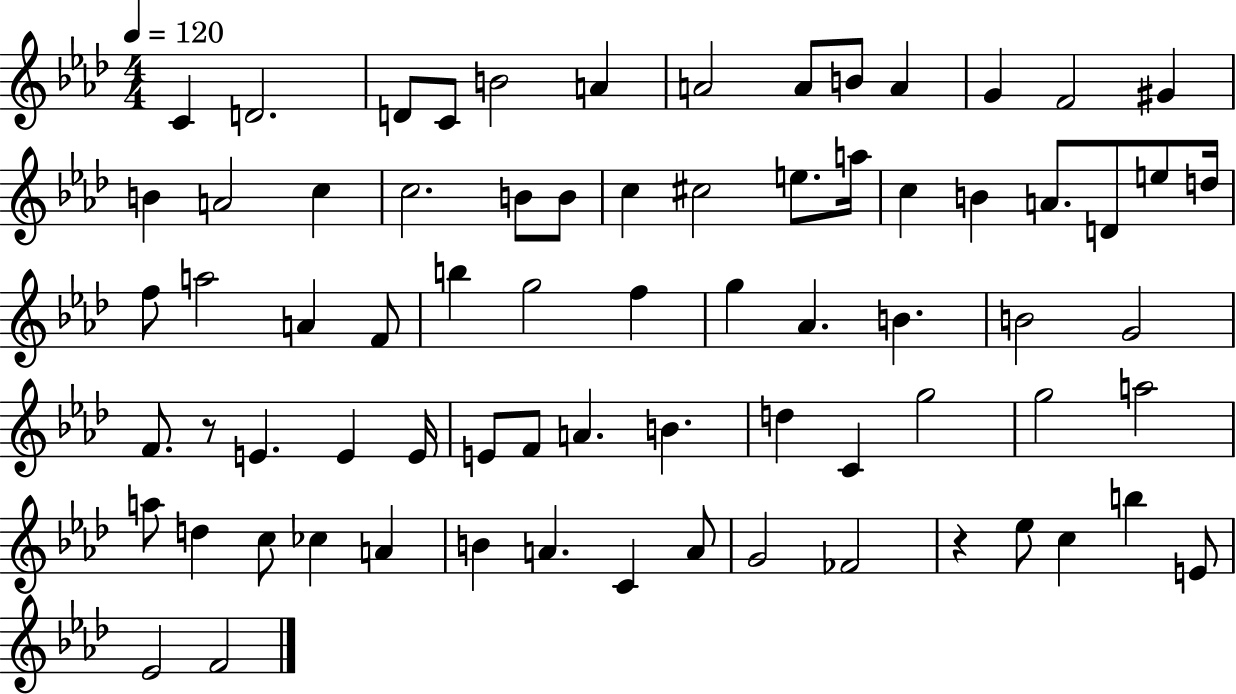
X:1
T:
M:4/4
L:1/8
Q:1/4=120
K:Ab
C2 =D6 | =D C =B4 =A2 | =A4 =A =B =A2 | G2 F4 ^G2 |
=B2 =A4 c2 | c6 =B =B | c2 ^c4 =e3/2 =a/2 | c2 =B2 =A3/2 =D =e =d/2 |
f =a4 =A2 F | =b2 g4 f2 | g2 A3 =B3 | =B4 G4 |
F3/2 z =E3 =E2 =E/2 | =E F =A3 =B3 | =d2 C2 g4 | g4 =a4 |
=a =d2 c _c2 =A2 | =B2 =A3 C2 =A | G4 _F4 | z2 e c2 =b2 =E |
E4 F4 |]